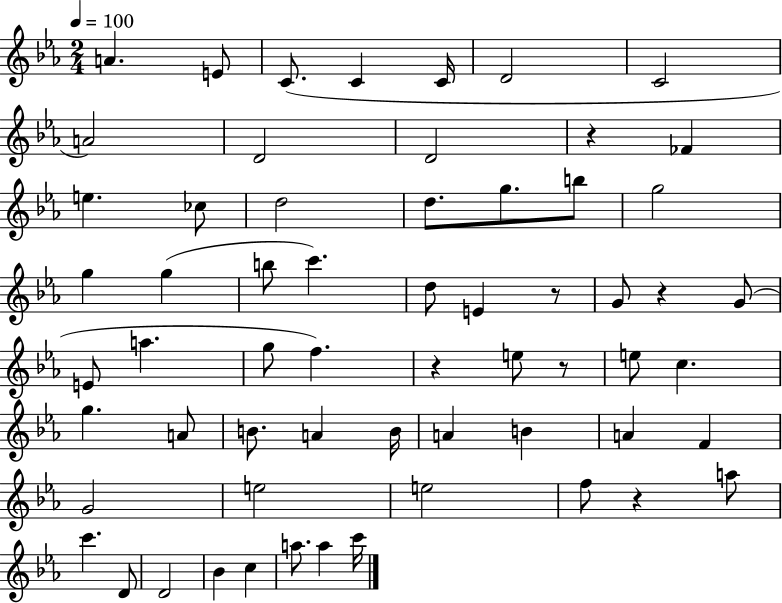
X:1
T:
M:2/4
L:1/8
Q:1/4=100
K:Eb
=A3 =E | (C3/2 C2 C/2 | D4 | C4 |
=A4) | D4 | D4 | z2 _F2 |
=e3 _c | d4 | d3/2 g3/2 =b | g4 |
g2 (g2 | =b c'3) | d =E2 z | G z2 (G |
=E =a3 | g f3) | z2 =e z | =e c3 |
g3 =A | =B3/2 =A2 =B/2 | =A2 =B2 | =A2 F2 |
G4 | =e4 | =e4 | f z2 =a |
c'3 D | D4 | B2 c2 | =a3/2 =a2 c'/2 |]